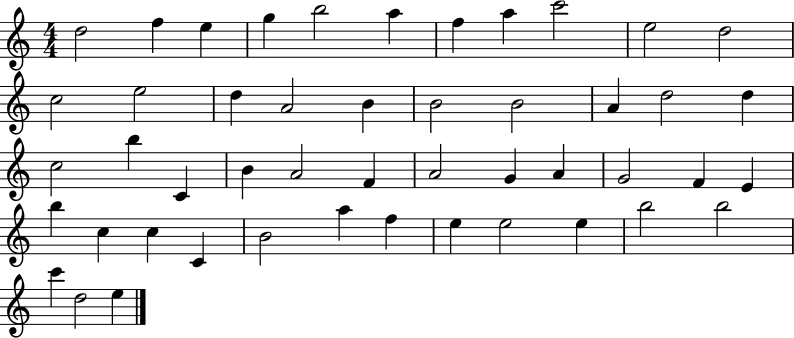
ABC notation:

X:1
T:
M:4/4
L:1/8
K:C
d4 f2 e2 | g2 b4 a2 | f2 a2 c'4 | e4 d4 |
c4 e4 | d2 A4 B2 | B4 B4 | A2 d4 d2 |
c4 b2 C2 | B2 A4 F2 | A4 G2 A2 | G4 F2 E2 |
b2 c2 c2 C2 | B4 a2 f2 | e2 e4 e2 | b4 b4 |
c'2 d4 e2 |]